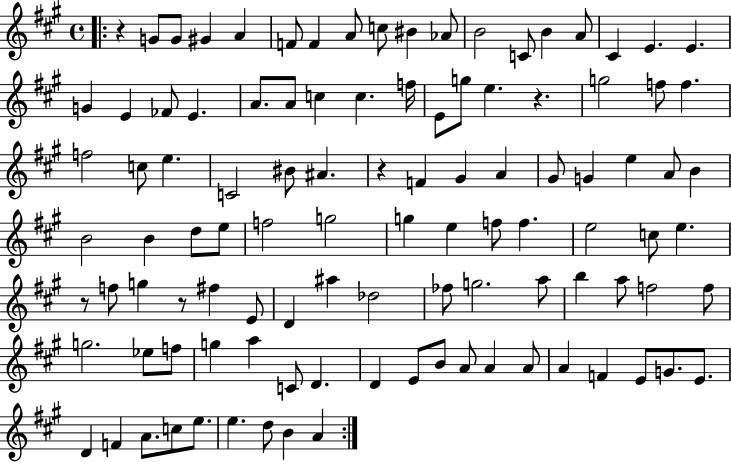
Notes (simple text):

R/q G4/e G4/e G#4/q A4/q F4/e F4/q A4/e C5/e B#4/q Ab4/e B4/h C4/e B4/q A4/e C#4/q E4/q. E4/q. G4/q E4/q Fb4/e E4/q. A4/e. A4/e C5/q C5/q. F5/s E4/e G5/e E5/q. R/q. G5/h F5/e F5/q. F5/h C5/e E5/q. C4/h B#4/e A#4/q. R/q F4/q G#4/q A4/q G#4/e G4/q E5/q A4/e B4/q B4/h B4/q D5/e E5/e F5/h G5/h G5/q E5/q F5/e F5/q. E5/h C5/e E5/q. R/e F5/e G5/q R/e F#5/q E4/e D4/q A#5/q Db5/h Fb5/e G5/h. A5/e B5/q A5/e F5/h F5/e G5/h. Eb5/e F5/e G5/q A5/q C4/e D4/q. D4/q E4/e B4/e A4/e A4/q A4/e A4/q F4/q E4/e G4/e. E4/e. D4/q F4/q A4/e. C5/e E5/e. E5/q. D5/e B4/q A4/q